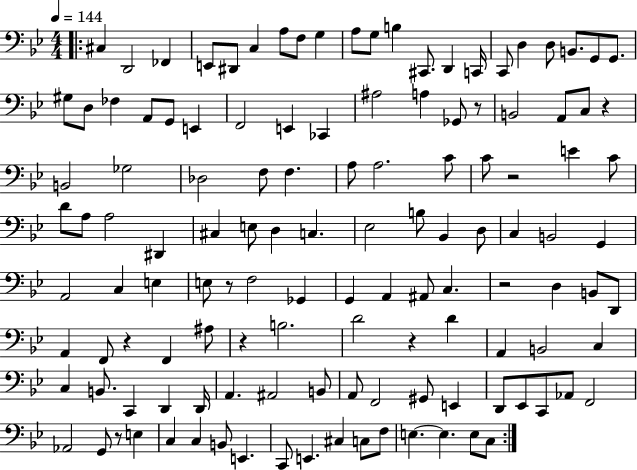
C#3/q D2/h Fb2/q E2/e D#2/e C3/q A3/e F3/e G3/q A3/e G3/e B3/q C#2/e. D2/q C2/s C2/e D3/q D3/e B2/e. G2/e G2/e. G#3/e D3/e Fb3/q A2/e G2/e E2/q F2/h E2/q Cb2/q A#3/h A3/q Gb2/e R/e B2/h A2/e C3/e R/q B2/h Gb3/h Db3/h F3/e F3/q. A3/e A3/h. C4/e C4/e R/h E4/q C4/e D4/e A3/e A3/h D#2/q C#3/q E3/e D3/q C3/q. Eb3/h B3/e Bb2/q D3/e C3/q B2/h G2/q A2/h C3/q E3/q E3/e R/e F3/h Gb2/q G2/q A2/q A#2/e C3/q. R/h D3/q B2/e D2/e A2/q F2/e R/q F2/q A#3/e R/q B3/h. D4/h R/q D4/q A2/q B2/h C3/q C3/q B2/e. C2/q D2/q D2/s A2/q. A#2/h B2/e A2/e F2/h G#2/e E2/q D2/e Eb2/e C2/e Ab2/e F2/h Ab2/h G2/e R/e E3/q C3/q C3/q B2/e E2/q. C2/e E2/q. C#3/q C3/e F3/e E3/q. E3/q. E3/e C3/e